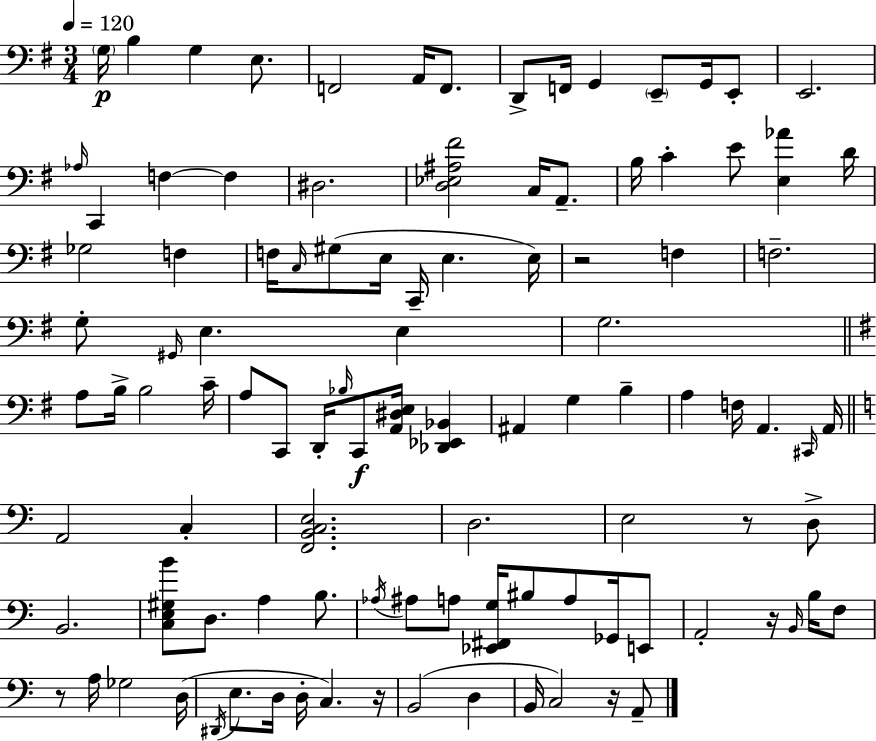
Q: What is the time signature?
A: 3/4